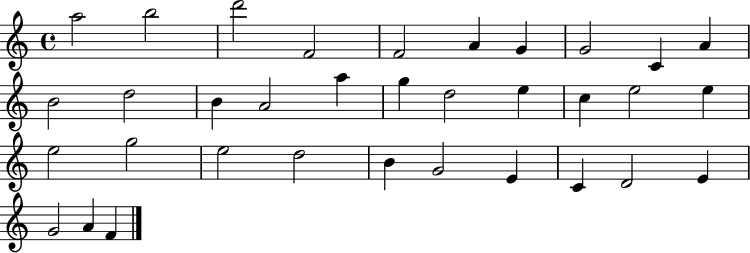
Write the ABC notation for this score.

X:1
T:
M:C
L:1/8
K:C
a4 b4 | d'4 F4 | F4 A2 G2 | G4 C2 A2 |
B4 d4 | B2 A4 a2 | g2 d4 e2 | c2 e4 e2 |
e4 g4 | e4 d4 | B2 G4 E2 | C2 D4 E2 |
G4 A2 F2 |]